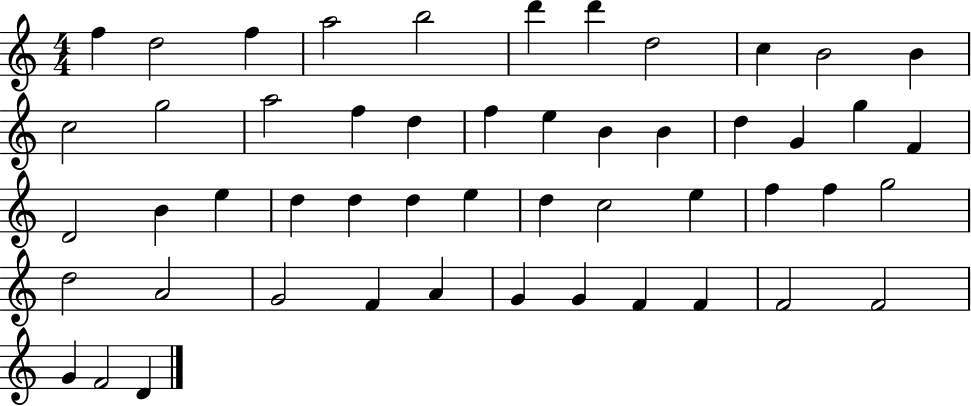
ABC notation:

X:1
T:
M:4/4
L:1/8
K:C
f2 d4 f2 | a4 b4 | d'2 d'2 d4 | c2 B4 B2 |
c4 g4 | a4 f2 d2 | f2 e2 B2 B2 | d2 G2 g2 F2 |
D4 B2 e2 | d2 d2 d2 e2 | d2 c4 e2 | f2 f2 g4 |
d4 A4 | G4 F2 A2 | G2 G2 F2 F2 | F4 F4 |
G2 F4 D2 |]